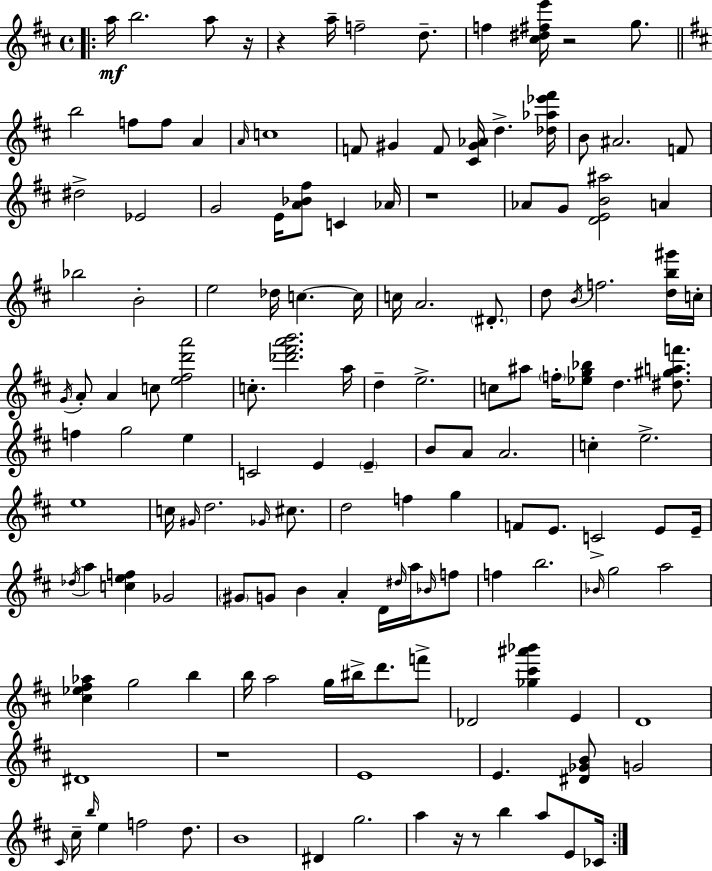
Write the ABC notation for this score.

X:1
T:
M:C
L:1/8
K:D
|: !mf!a/2 b6 a z/2 | z2 !tenuto!a/2 !tenuto!=f4 !tenuto!d3/2 | =f2 [c^d^fe']/2 z4 g3/2 ||
K:D
b4 =f =f A2 | {A/2} =c8 | =F ^G2 =F [C^G_A]/2 !accent!d3 [_d_a_e'^f']/2 | B ^A6 =F |
!accent!^d4 _E4 | G4 E/2 [A_Bf] =C2 _A/2 | z8 | _A G [DEB^a]4 =A2 |
_b4 .=B4 | e4 _d/2 =c3- =c/2 | =c/2 A6 .^D3/2 | d {/B/2} =f6 [db^g']/2 .=c/2 |
{/G/2} .A A2 =c [efd'a']4 | .=c3/2 [_d'f'a'b']6 a/2 | !tenuto!d2 !accent!e6 | =c ^a .=f/2 [_eg_b] d3 [^d^g=a=f']3/2 |
=f2 g4 e2 | =C4 E2 !tenuto!E2 | B A A6 | .=c2 !accent!e6 |
e8 | =c/2 {^G/2} d6 {_G/2} ^c3/2 | d4 =f2 g2 | =F E3/2 !accent!=C4 E !tenuto!E/2 |
{/_d/2} a2 [=ce=f]2 _G4 | ^G =G B2 .A2 D/2 {^d/2} a/2 {_B/2} =f | =f2 b6 | {_B/2} g4 a4 |
[c_ef_a]2 g4 b2 | b/2 a4 g/2 !accent!^b/2 d'3/2 !accent!=f' | _D4 [_gc'^a'_b']2 E2 | D8 |
^D8 | z8 | E8 | E3 [^D_GB] =G4 |
{C/2} !tenuto!c/2 {b/2} e2 =f4 d3/2 | B8 | ^D2 g6 | a2 z/2 z b2 a E _C/2 :|